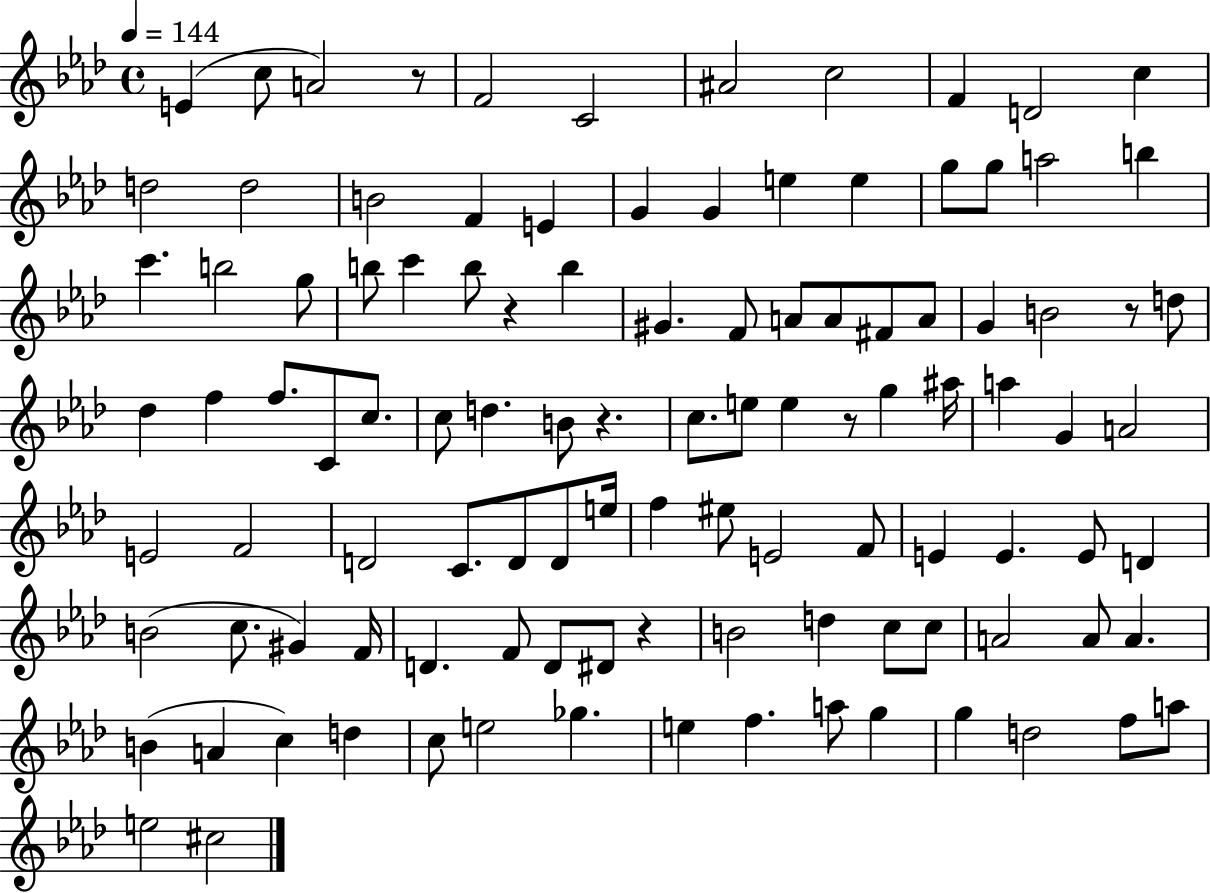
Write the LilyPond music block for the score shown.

{
  \clef treble
  \time 4/4
  \defaultTimeSignature
  \key aes \major
  \tempo 4 = 144
  e'4( c''8 a'2) r8 | f'2 c'2 | ais'2 c''2 | f'4 d'2 c''4 | \break d''2 d''2 | b'2 f'4 e'4 | g'4 g'4 e''4 e''4 | g''8 g''8 a''2 b''4 | \break c'''4. b''2 g''8 | b''8 c'''4 b''8 r4 b''4 | gis'4. f'8 a'8 a'8 fis'8 a'8 | g'4 b'2 r8 d''8 | \break des''4 f''4 f''8. c'8 c''8. | c''8 d''4. b'8 r4. | c''8. e''8 e''4 r8 g''4 ais''16 | a''4 g'4 a'2 | \break e'2 f'2 | d'2 c'8. d'8 d'8 e''16 | f''4 eis''8 e'2 f'8 | e'4 e'4. e'8 d'4 | \break b'2( c''8. gis'4) f'16 | d'4. f'8 d'8 dis'8 r4 | b'2 d''4 c''8 c''8 | a'2 a'8 a'4. | \break b'4( a'4 c''4) d''4 | c''8 e''2 ges''4. | e''4 f''4. a''8 g''4 | g''4 d''2 f''8 a''8 | \break e''2 cis''2 | \bar "|."
}